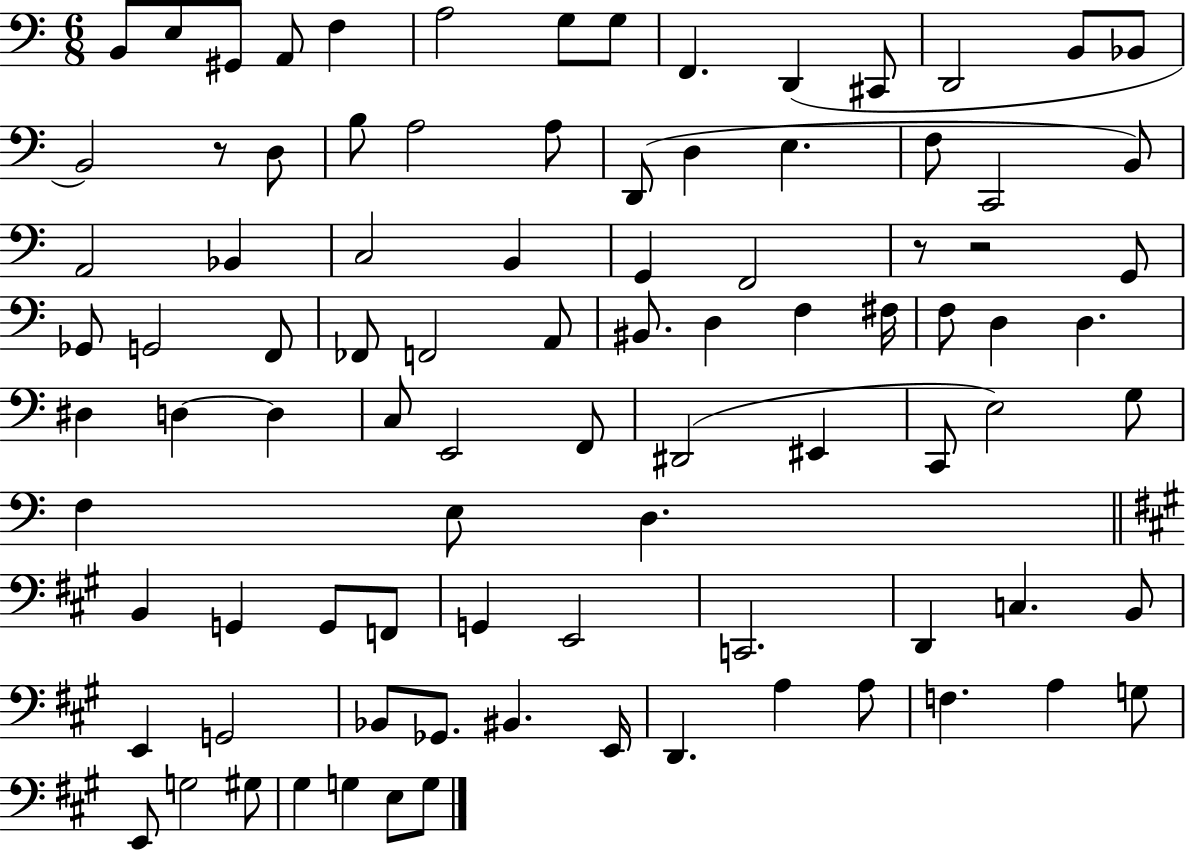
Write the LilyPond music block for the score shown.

{
  \clef bass
  \numericTimeSignature
  \time 6/8
  \key c \major
  b,8 e8 gis,8 a,8 f4 | a2 g8 g8 | f,4. d,4( cis,8 | d,2 b,8 bes,8 | \break b,2) r8 d8 | b8 a2 a8 | d,8( d4 e4. | f8 c,2 b,8) | \break a,2 bes,4 | c2 b,4 | g,4 f,2 | r8 r2 g,8 | \break ges,8 g,2 f,8 | fes,8 f,2 a,8 | bis,8. d4 f4 fis16 | f8 d4 d4. | \break dis4 d4~ d4 | c8 e,2 f,8 | dis,2( eis,4 | c,8 e2) g8 | \break f4 e8 d4. | \bar "||" \break \key a \major b,4 g,4 g,8 f,8 | g,4 e,2 | c,2. | d,4 c4. b,8 | \break e,4 g,2 | bes,8 ges,8. bis,4. e,16 | d,4. a4 a8 | f4. a4 g8 | \break e,8 g2 gis8 | gis4 g4 e8 g8 | \bar "|."
}